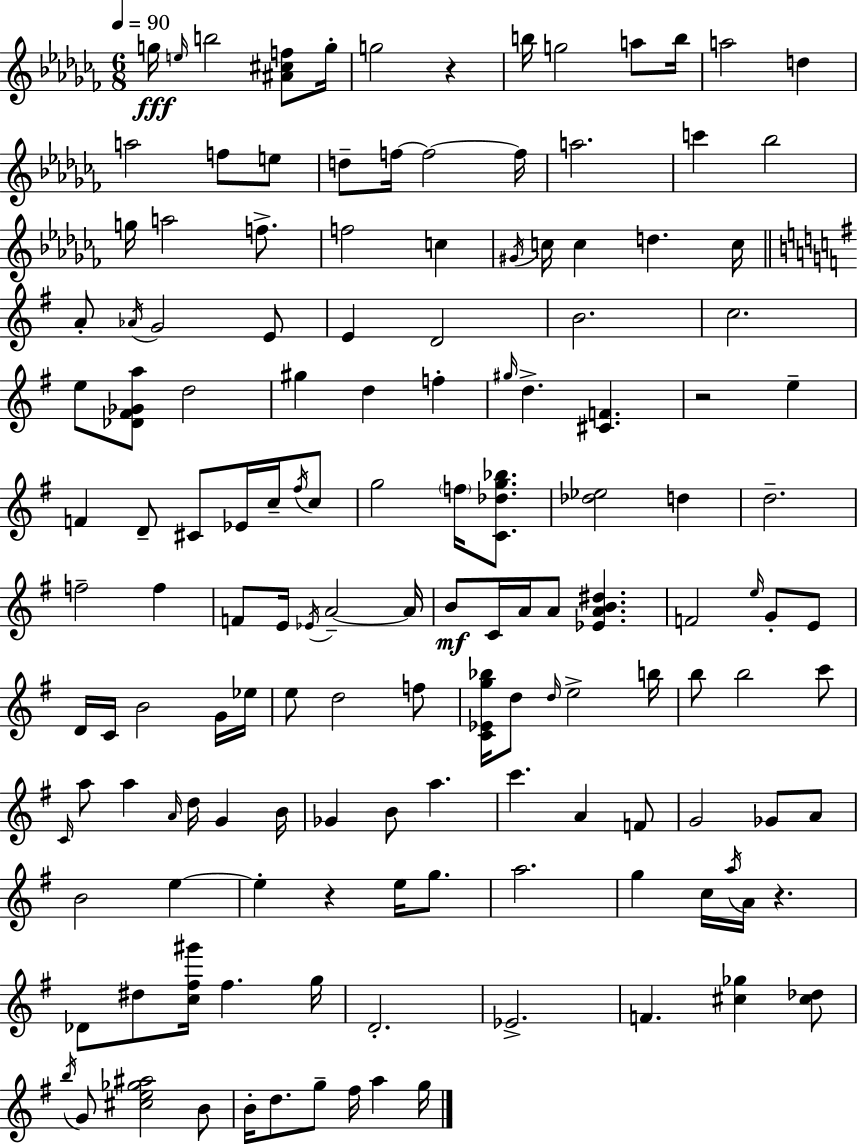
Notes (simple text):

G5/s {E5/s} B5/h [A#4,C#5,F5]/e G5/s G5/h R/q B5/s G5/h A5/e B5/s A5/h D5/q A5/h F5/e E5/e D5/e F5/s F5/h F5/s A5/h. C6/q Bb5/h G5/s A5/h F5/e. F5/h C5/q {G#4/s} C5/s C5/q D5/q. C5/s A4/e {Ab4/s} G4/h E4/e E4/q D4/h B4/h. C5/h. E5/e [Db4,F#4,Gb4,A5]/e D5/h G#5/q D5/q F5/q {G#5/s} D5/q. [C#4,F4]/q. R/h E5/q F4/q D4/e C#4/e Eb4/s C5/s {F#5/s} C5/e G5/h F5/s [C4,Db5,G5,Bb5]/e. [Db5,Eb5]/h D5/q D5/h. F5/h F5/q F4/e E4/s {Eb4/s} A4/h A4/s B4/e C4/s A4/s A4/e [Eb4,A4,B4,D#5]/q. F4/h {E5/s} G4/e E4/e D4/s C4/s B4/h G4/s Eb5/s E5/e D5/h F5/e [C4,Eb4,G5,Bb5]/s D5/e {D5/s} E5/h B5/s B5/e B5/h C6/e {C4/s} A5/e A5/q {A4/s} D5/s G4/q B4/s Gb4/q B4/e A5/q. C6/q. A4/q F4/e G4/h Gb4/e A4/e B4/h E5/q E5/q R/q E5/s G5/e. A5/h. G5/q C5/s {A5/s} A4/s R/q. Db4/e D#5/e [C5,F#5,G#6]/s F#5/q. G5/s D4/h. Eb4/h. F4/q. [C#5,Gb5]/q [C#5,Db5]/e {B5/s} G4/e [C#5,E5,Gb5,A#5]/h B4/e B4/s D5/e. G5/e F#5/s A5/q G5/s